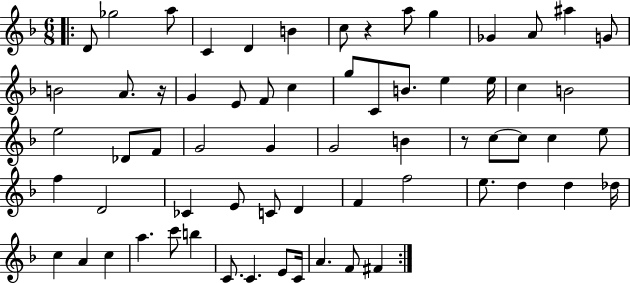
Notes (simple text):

D4/e Gb5/h A5/e C4/q D4/q B4/q C5/e R/q A5/e G5/q Gb4/q A4/e A#5/q G4/e B4/h A4/e. R/s G4/q E4/e F4/e C5/q G5/e C4/e B4/e. E5/q E5/s C5/q B4/h E5/h Db4/e F4/e G4/h G4/q G4/h B4/q R/e C5/e C5/e C5/q E5/e F5/q D4/h Cb4/q E4/e C4/e D4/q F4/q F5/h E5/e. D5/q D5/q Db5/s C5/q A4/q C5/q A5/q. C6/e B5/q C4/e. C4/q. E4/e C4/s A4/q. F4/e F#4/q